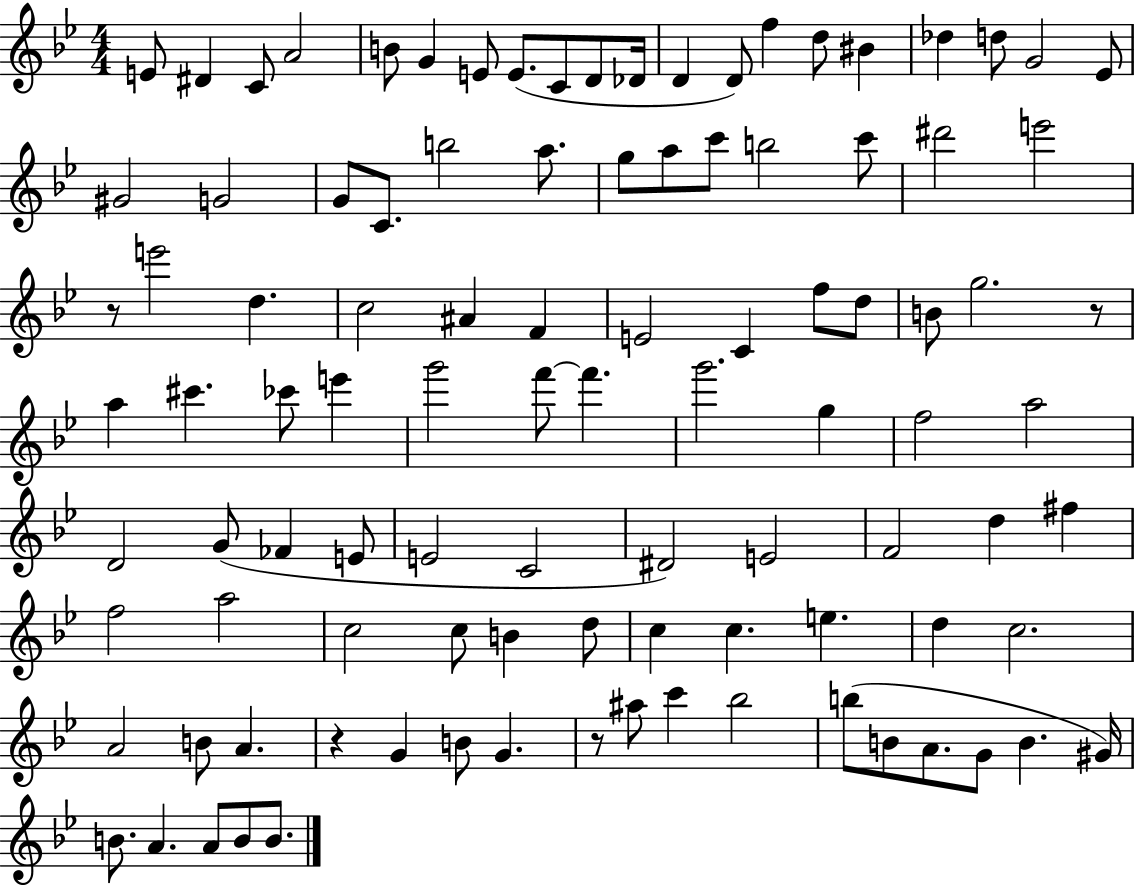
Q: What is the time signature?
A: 4/4